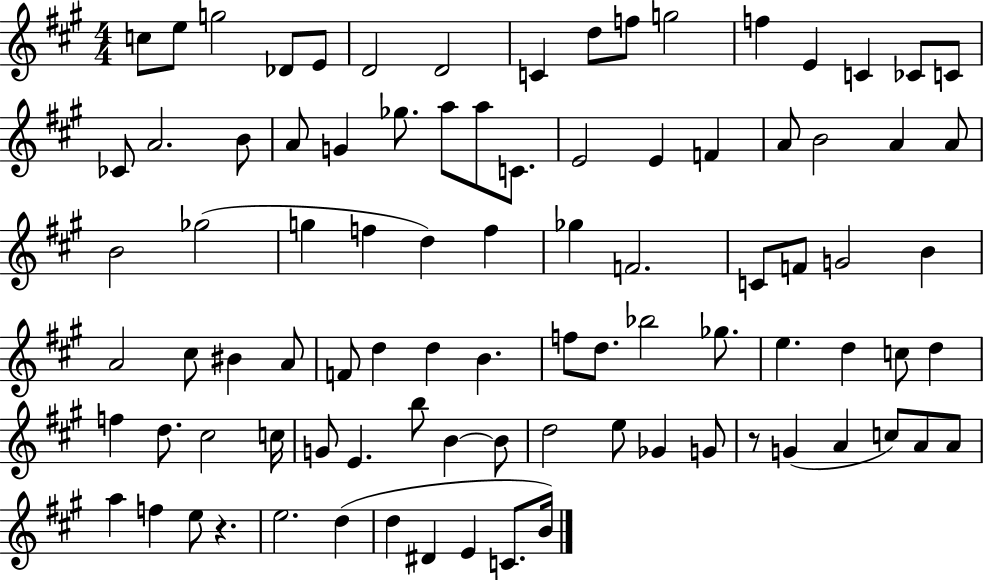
X:1
T:
M:4/4
L:1/8
K:A
=c e =g4 _D E | D4 D4 | =C2 d =f =g4 | =f2 E2 =C2 _C =C |
_C A6 B | A =G2 _g3/2 a a =C3/2 | E4 E2 =F2 | A B4 A2 A |
B4 (_g4 | =g2 =f2 d2) =f2 | _g2 =F6 | =C =F =G4 B2 |
A4 c ^B2 A | =F d2 d2 B3 | =f d3/2 _b4 _g3/2 | e3 d2 =c d2 |
=f2 d3/2 c4 =c/2 | =G E3 b B2- B | d4 e _G2 =G | z (=G2 A2 =c) A A |
a2 =f2 e z3 | e6 (d2 | d2 ^D2 E2 =C3/2 B/2) |]